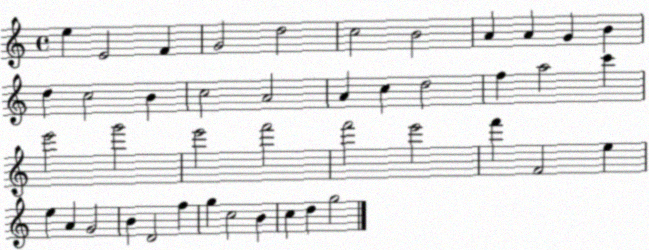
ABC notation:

X:1
T:
M:C
L:1/8
K:C
e2 E4 F2 | G4 d4 | c4 B4 | A2 A2 G2 B2 |
d2 c4 B2 | c4 A4 | A2 c2 d4 | f2 a4 c'2 |
e'4 g'4 | e'4 f'4 | f'4 e'4 | f'2 F4 e2 |
e2 A2 G4 | B2 D4 f2 | g2 c4 B2 | c2 d2 g4 |]